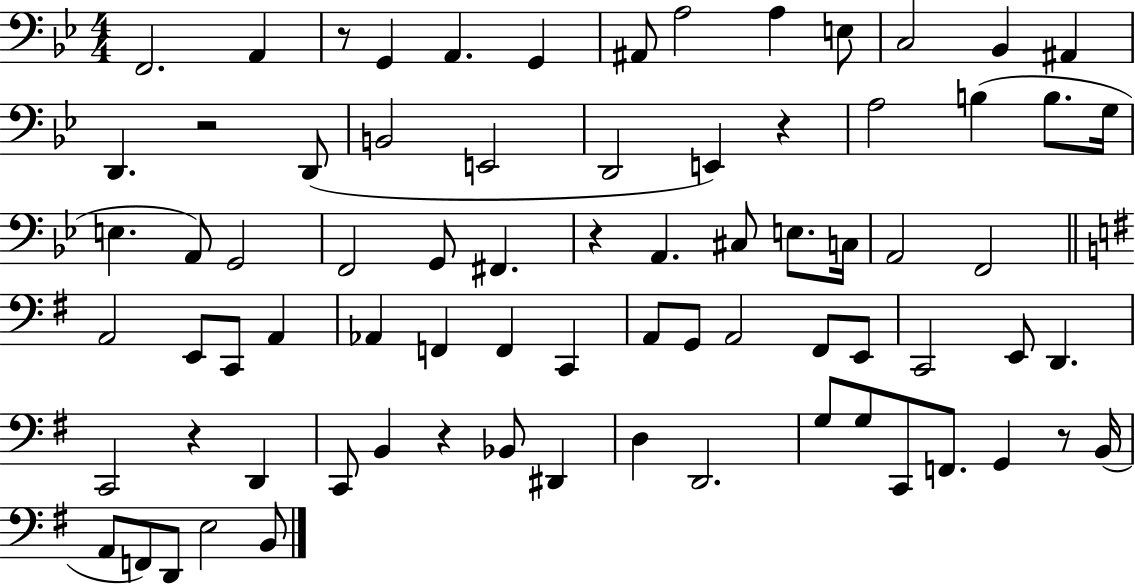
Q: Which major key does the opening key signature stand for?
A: Bb major